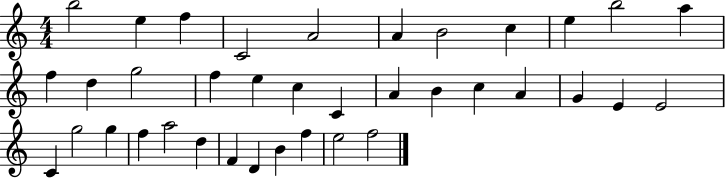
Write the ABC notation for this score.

X:1
T:
M:4/4
L:1/8
K:C
b4 e2 f2 | C4 A4 | A2 B4 c2 | e2 b4 a2 |
f2 d2 g4 | f2 e2 c2 C2 | A2 B2 c2 A2 | G2 E2 E4 |
C2 g4 g2 | f2 a4 d2 | F2 D2 B2 f2 | e4 f4 |]